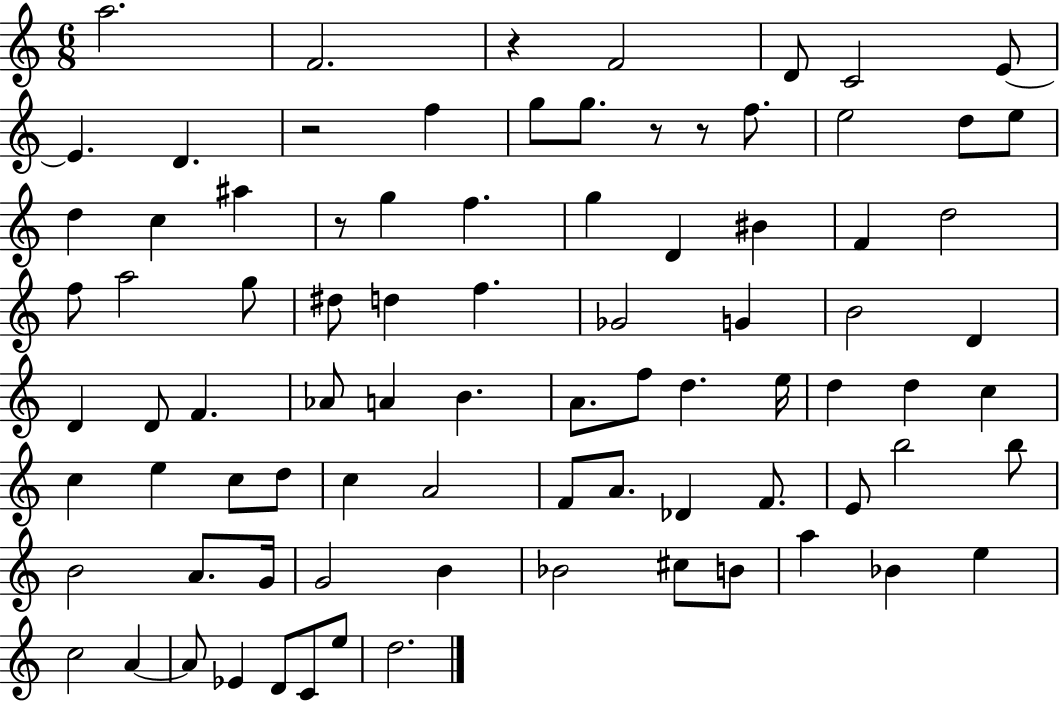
{
  \clef treble
  \numericTimeSignature
  \time 6/8
  \key c \major
  a''2. | f'2. | r4 f'2 | d'8 c'2 e'8~ | \break e'4. d'4. | r2 f''4 | g''8 g''8. r8 r8 f''8. | e''2 d''8 e''8 | \break d''4 c''4 ais''4 | r8 g''4 f''4. | g''4 d'4 bis'4 | f'4 d''2 | \break f''8 a''2 g''8 | dis''8 d''4 f''4. | ges'2 g'4 | b'2 d'4 | \break d'4 d'8 f'4. | aes'8 a'4 b'4. | a'8. f''8 d''4. e''16 | d''4 d''4 c''4 | \break c''4 e''4 c''8 d''8 | c''4 a'2 | f'8 a'8. des'4 f'8. | e'8 b''2 b''8 | \break b'2 a'8. g'16 | g'2 b'4 | bes'2 cis''8 b'8 | a''4 bes'4 e''4 | \break c''2 a'4~ | a'8 ees'4 d'8 c'8 e''8 | d''2. | \bar "|."
}